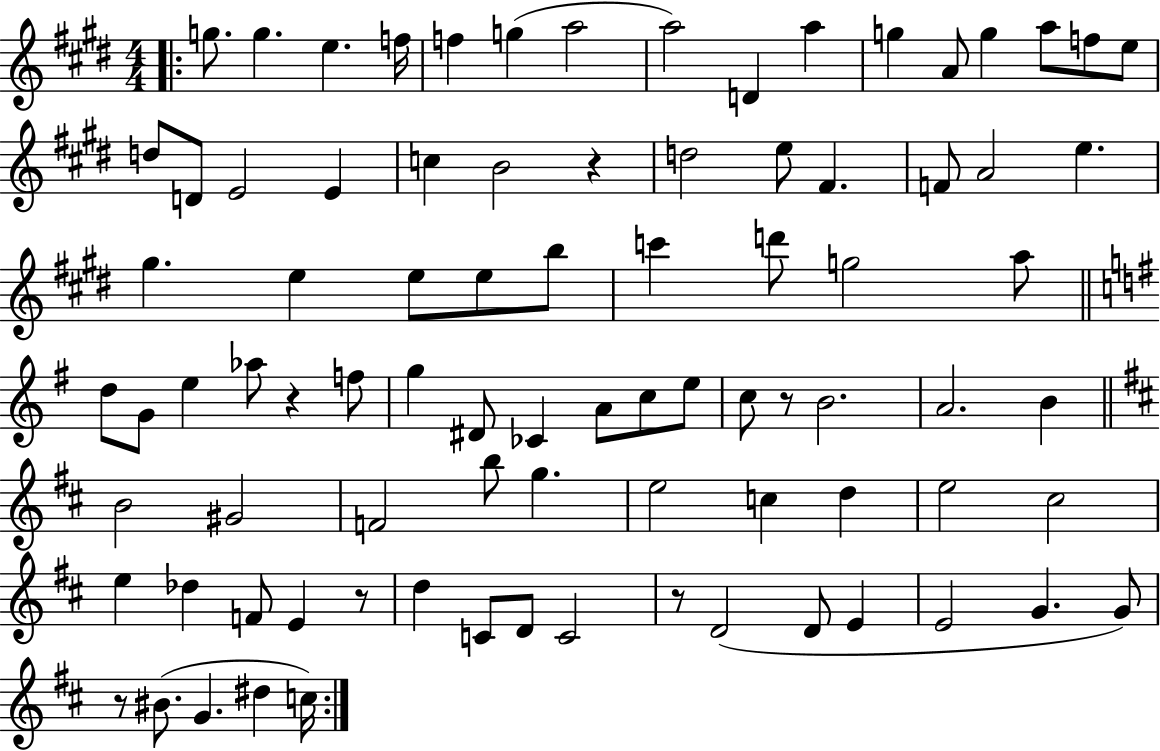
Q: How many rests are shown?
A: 6